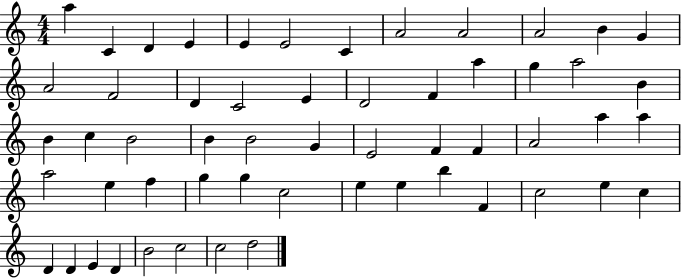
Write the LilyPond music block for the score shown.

{
  \clef treble
  \numericTimeSignature
  \time 4/4
  \key c \major
  a''4 c'4 d'4 e'4 | e'4 e'2 c'4 | a'2 a'2 | a'2 b'4 g'4 | \break a'2 f'2 | d'4 c'2 e'4 | d'2 f'4 a''4 | g''4 a''2 b'4 | \break b'4 c''4 b'2 | b'4 b'2 g'4 | e'2 f'4 f'4 | a'2 a''4 a''4 | \break a''2 e''4 f''4 | g''4 g''4 c''2 | e''4 e''4 b''4 f'4 | c''2 e''4 c''4 | \break d'4 d'4 e'4 d'4 | b'2 c''2 | c''2 d''2 | \bar "|."
}